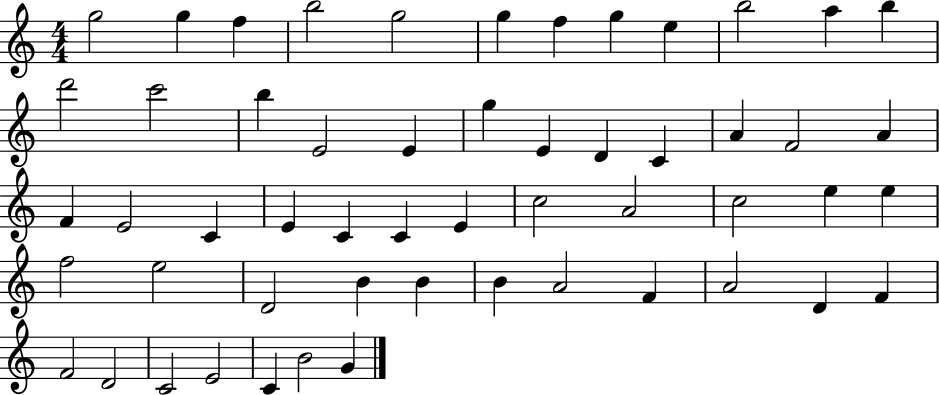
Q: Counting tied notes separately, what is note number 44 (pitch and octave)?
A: F4